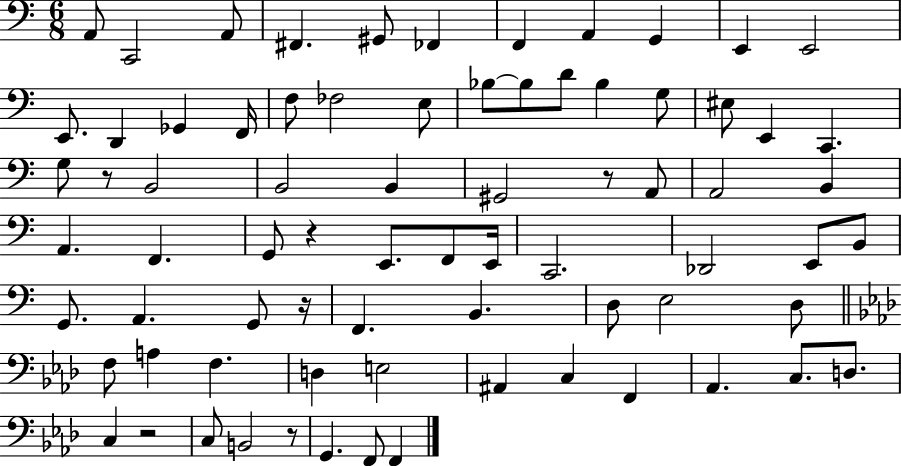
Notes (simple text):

A2/e C2/h A2/e F#2/q. G#2/e Fb2/q F2/q A2/q G2/q E2/q E2/h E2/e. D2/q Gb2/q F2/s F3/e Fb3/h E3/e Bb3/e Bb3/e D4/e Bb3/q G3/e E#3/e E2/q C2/q. G3/e R/e B2/h B2/h B2/q G#2/h R/e A2/e A2/h B2/q A2/q. F2/q. G2/e R/q E2/e. F2/e E2/s C2/h. Db2/h E2/e B2/e G2/e. A2/q. G2/e R/s F2/q. B2/q. D3/e E3/h D3/e F3/e A3/q F3/q. D3/q E3/h A#2/q C3/q F2/q Ab2/q. C3/e. D3/e. C3/q R/h C3/e B2/h R/e G2/q. F2/e F2/q